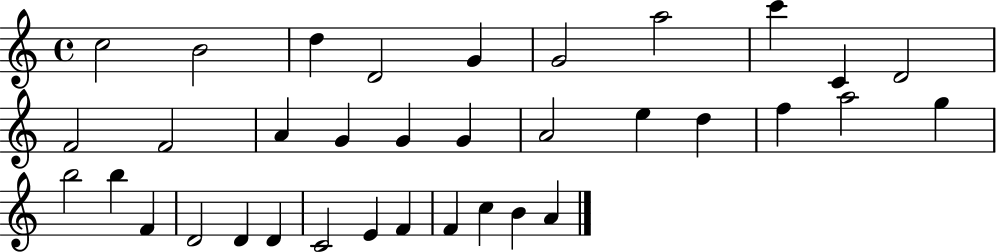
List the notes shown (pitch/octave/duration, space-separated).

C5/h B4/h D5/q D4/h G4/q G4/h A5/h C6/q C4/q D4/h F4/h F4/h A4/q G4/q G4/q G4/q A4/h E5/q D5/q F5/q A5/h G5/q B5/h B5/q F4/q D4/h D4/q D4/q C4/h E4/q F4/q F4/q C5/q B4/q A4/q